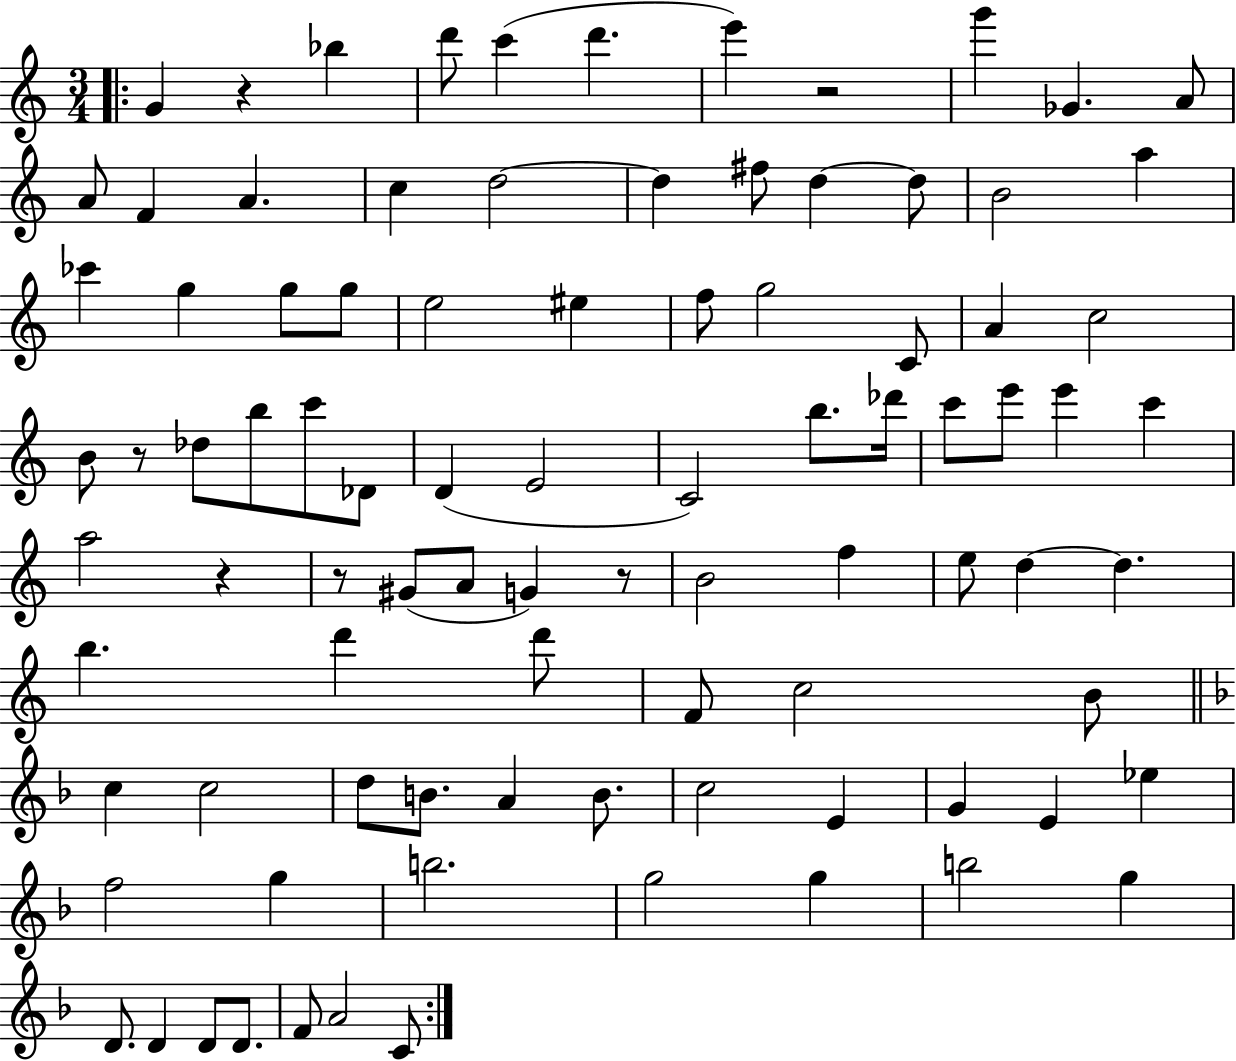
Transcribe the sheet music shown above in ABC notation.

X:1
T:
M:3/4
L:1/8
K:C
|: G2 z2 _b2 | d' (c'2 d'3 | e'2) z4 | g'2 _G3 A |
A F2 A3 | c2 d4- | d2 ^f d2- d | B4 a2 |
_c'2 g2 g g | e4 ^e2 | f g4 C | A2 c4 |
B z _d b c' _D | (D2 E4 | C4) b3/2 _d'/2 | c' e' e'2 c'2 |
a4 z2 | z (^G A =G2) z | B4 f2 | e d2- d3 |
b3 d'2 d' | F c4 B ||
K:F
c2 c4 | d =B3/2 A2 =B3/2 | c4 E2 | G2 E2 _e2 |
f4 g2 | =b6 | g4 g2 | =b4 g2 |
D3/2 D2 D D3/2 | F A4 C :|